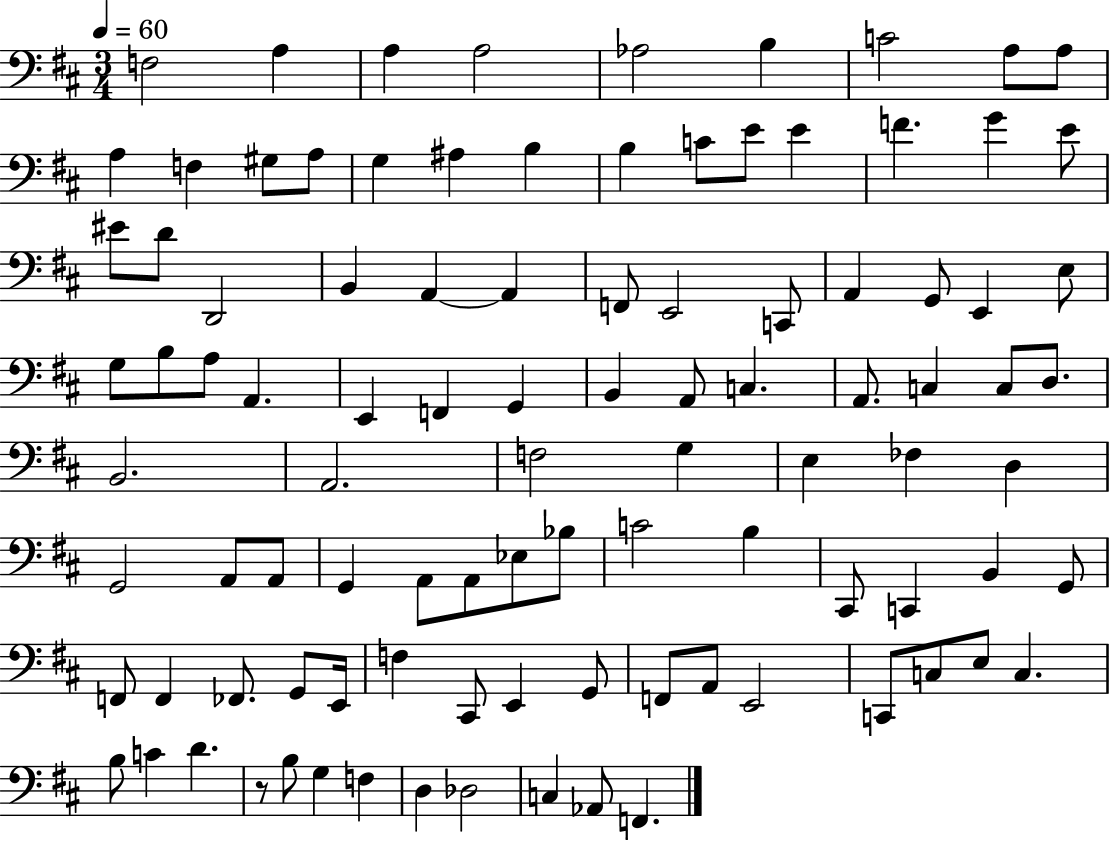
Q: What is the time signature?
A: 3/4